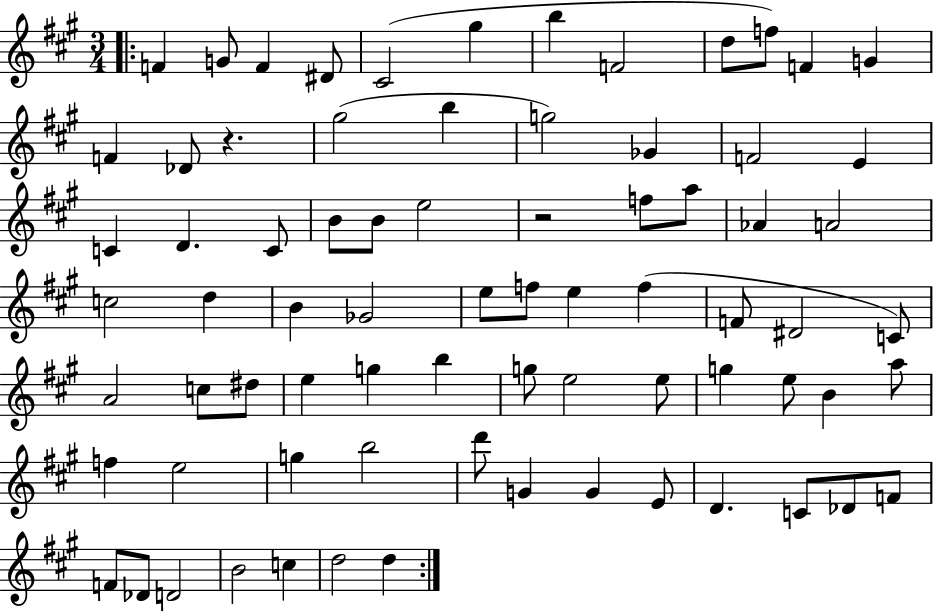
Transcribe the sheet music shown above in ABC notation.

X:1
T:
M:3/4
L:1/8
K:A
|: =F2 =G =F2 ^D | (C4 g2 | b2 =F4 | d =f) =F2 =G2 |
=F2 _D z3 | (g4 b2 | =g4) _G2 | =F4 E2 |
=C2 D3 =C | B B e4 | z4 =f a | _A2 =A4 |
=c4 d2 | B2 _G4 | e =f e2 (=f2 | =F ^D4 =C) |
A4 =c ^d | e2 =g2 b2 | =g e4 e | =g2 e B2 a |
=f2 e4 | =g2 b4 | d' =G2 =G2 E | D3 =C _D =F |
=F _D =D4 | B4 =c2 | d4 d2 :|